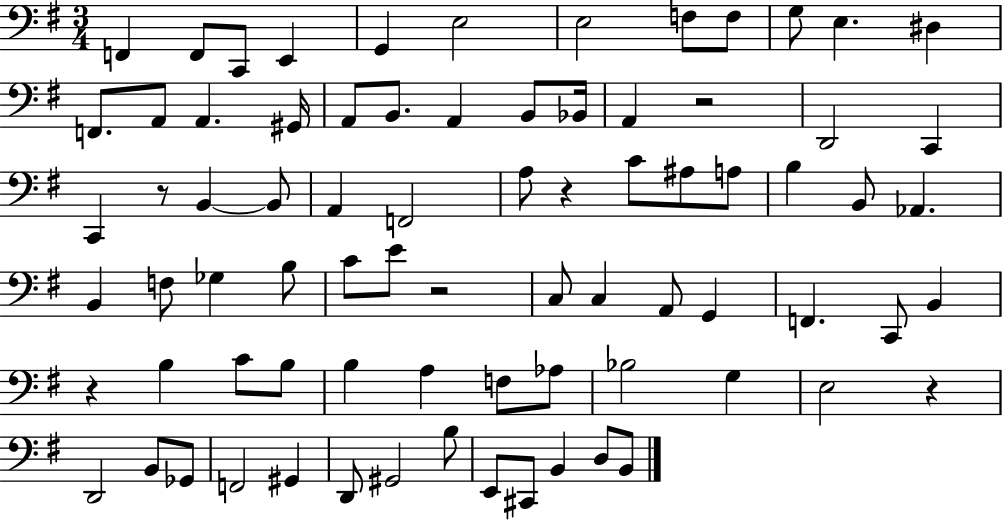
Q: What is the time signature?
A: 3/4